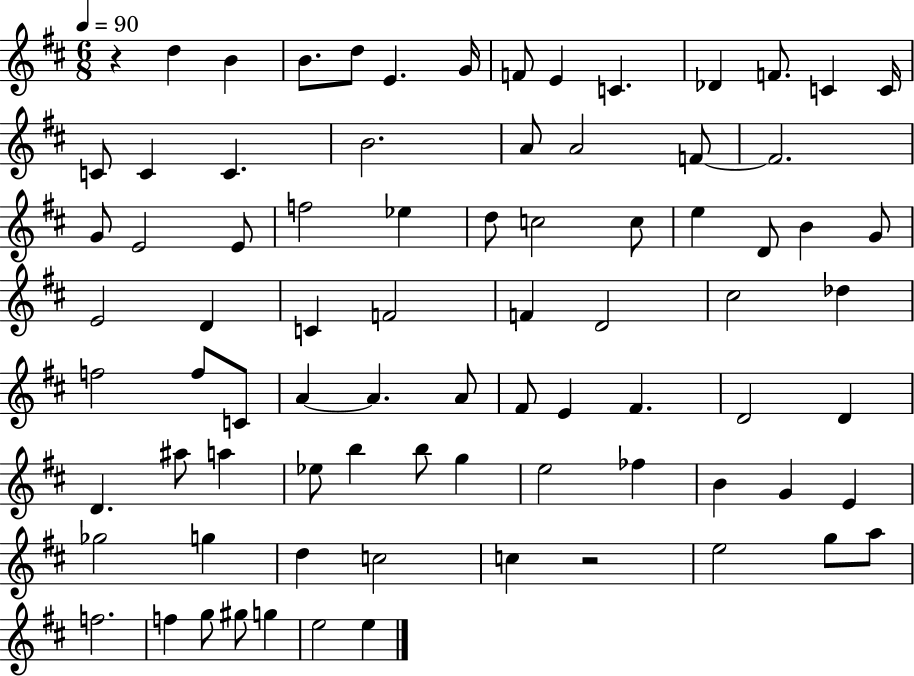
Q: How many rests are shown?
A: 2